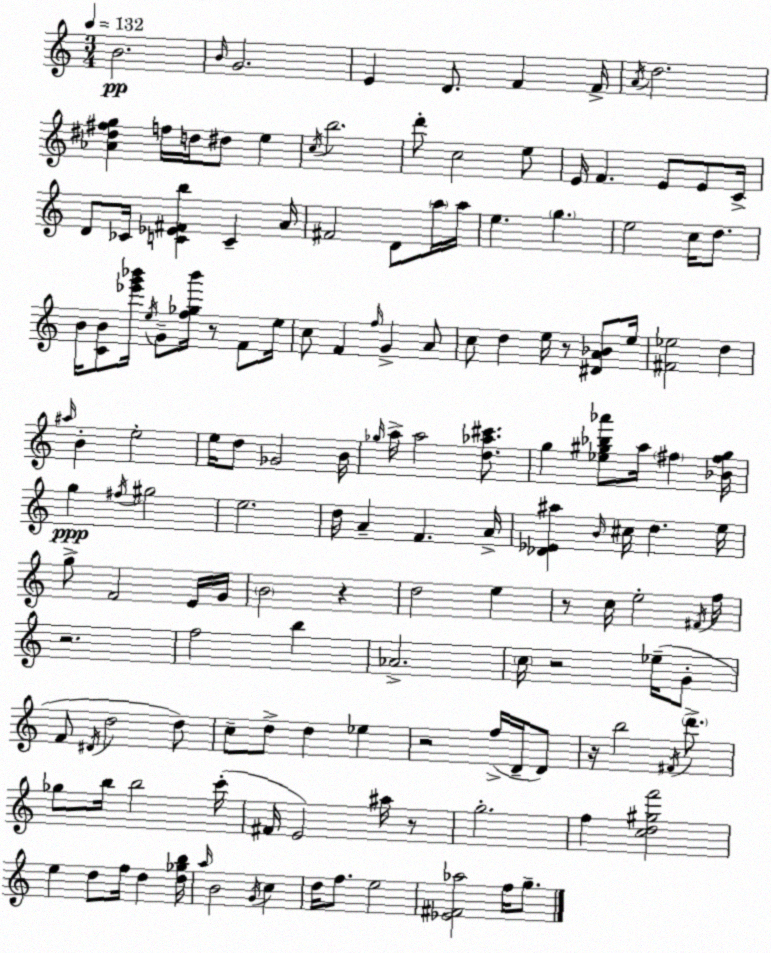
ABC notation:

X:1
T:
M:3/4
L:1/8
Q:1/4=132
K:Am
!pp!B6 | {B/2} G6 | E2 D3/2 F2 !accent!F/2 | {/A/2} d6 |
[_A^d^fg]2 =f/2 =d/2 ^d e2 | {/c/2} b6 | .d' c4 e | E/2 F3 E E !accent!C/2 |
D _C/2 [=C_E^Fb]2 !tenuto!=C2 A/2 | ^F4 D a/2 a/2 | e3 g3 | e4 c/2 d3/2 |
B/2 [CB] [_e'g'_b']/2 {/=e/2} !tenuto!G [f_g_b']/2 z F =e/2 | c F2 {f/2} !accent!G2 A | c d2 e/2 z [^DA_B] e/2 | [^F_e]4 d2 |
{^a/2} .B2 .e4 | e/2 d _G4 B/2 | {_g/2} !accent!a/2 a4 [d_a^c']3/2 | g2 [_e^g_b_a'] =a/2 ^f2 [_B^f^g]/2 |
!ppp!g2 {/^f/2} ^g4 | e6 | d/2 !tenuto!A2 F3 !accent!A/2 | [_D_E^a]2 {B/2} ^c/2 =d3 =e/2 |
!accent!g F4 E/2 G/2 | B4 z2 | d4 e2 | z c/2 .e4 {/^F/2} =f/2 |
z6 | f4 b2 | !accent!_A6 | c/2 z4 (!tenuto!_e/2 .G |
F {/^D/2} =d4 =d) | !tenuto!c !accent!d d2 _e2 | z4 (!accent!f/2 !tenuto!D/2 D) | z/2 b4 {/^F/2} !accent!d'3/2 |
_g b/2 b4 (.c'/2 | ^F/2 E4) ^a/2 z | .g6 | f2 [cd^gf']4 |
e2 d f/2 d2 [d_gb]/2 | {a/2} B4 {/G/2} c2 | d/2 f3/2 e4 | [_E^F_a]4 =f/2 !tenuto!g3/2 |]